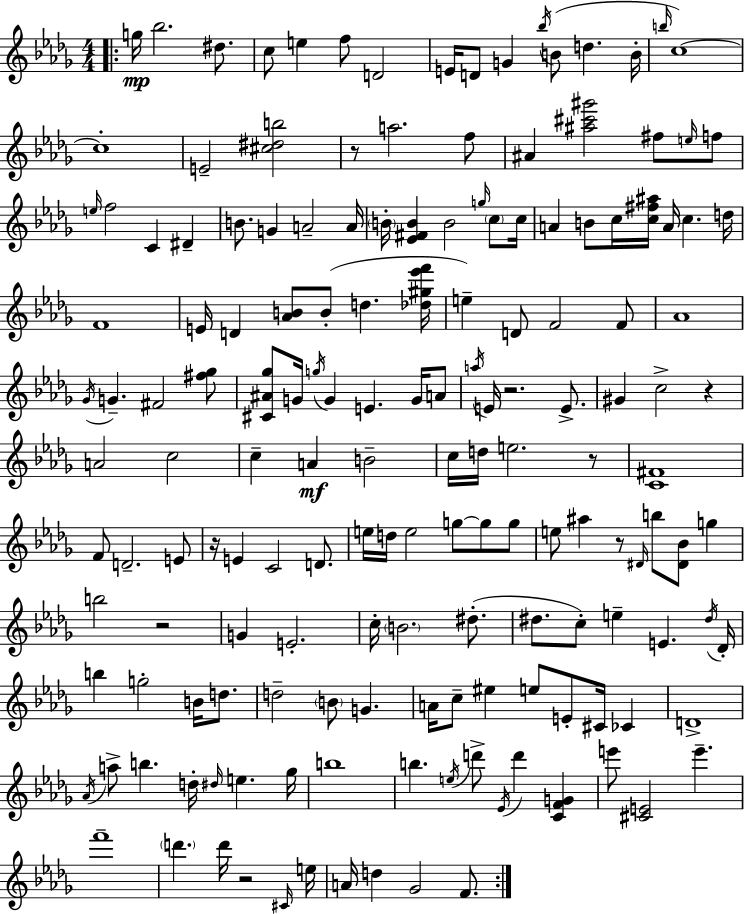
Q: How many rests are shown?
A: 8